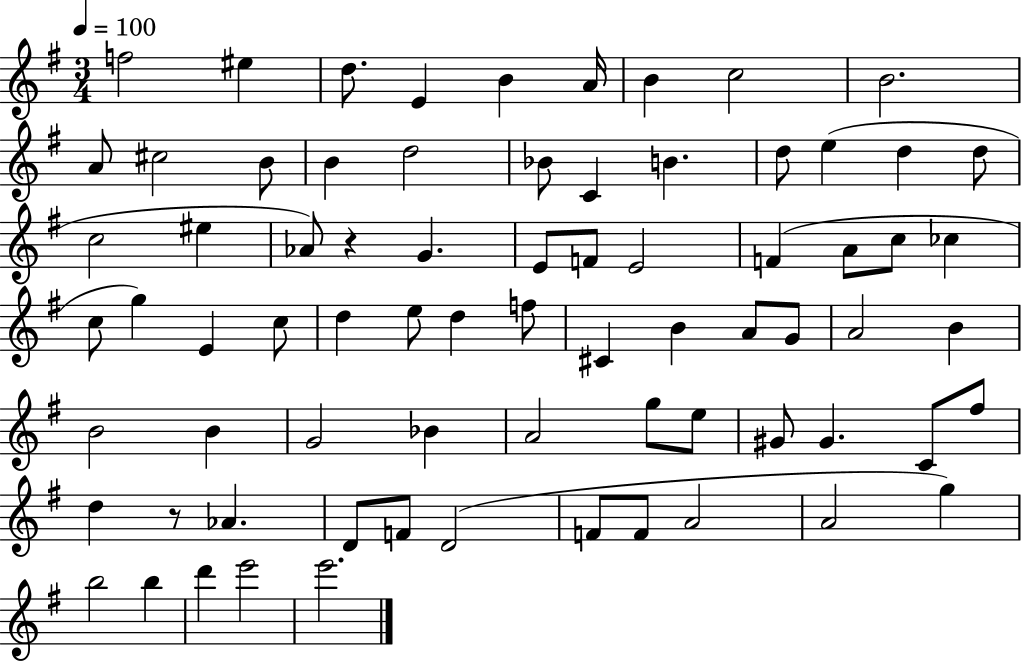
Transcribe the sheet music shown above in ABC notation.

X:1
T:
M:3/4
L:1/8
Q:1/4=100
K:G
=f4 ^e2 | d3/2 E2 B2 A/2 | B2 c4 | B6 |
A ^c4 B | B2 d4 | _B C2 =B3 | d (e2 d2 d |
c4 ^e2 | _A) z2 G3 | E =F E4 | (=F2 A c _c2 |
c g2) E2 c | d2 e d2 =f | ^C2 B2 A G | A4 B2 |
B4 B2 | G4 _B2 | A4 g e | ^G ^G3 C f |
d2 z _A3 | D =F (D4 | =F =F A4 | A4 g2) |
b4 b2 | d'2 e'4 | e'6 |]